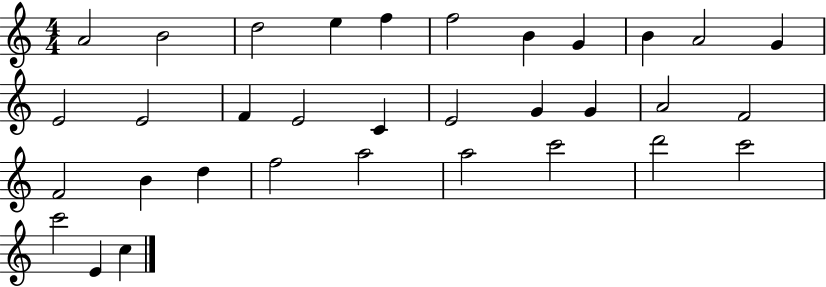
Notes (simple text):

A4/h B4/h D5/h E5/q F5/q F5/h B4/q G4/q B4/q A4/h G4/q E4/h E4/h F4/q E4/h C4/q E4/h G4/q G4/q A4/h F4/h F4/h B4/q D5/q F5/h A5/h A5/h C6/h D6/h C6/h C6/h E4/q C5/q